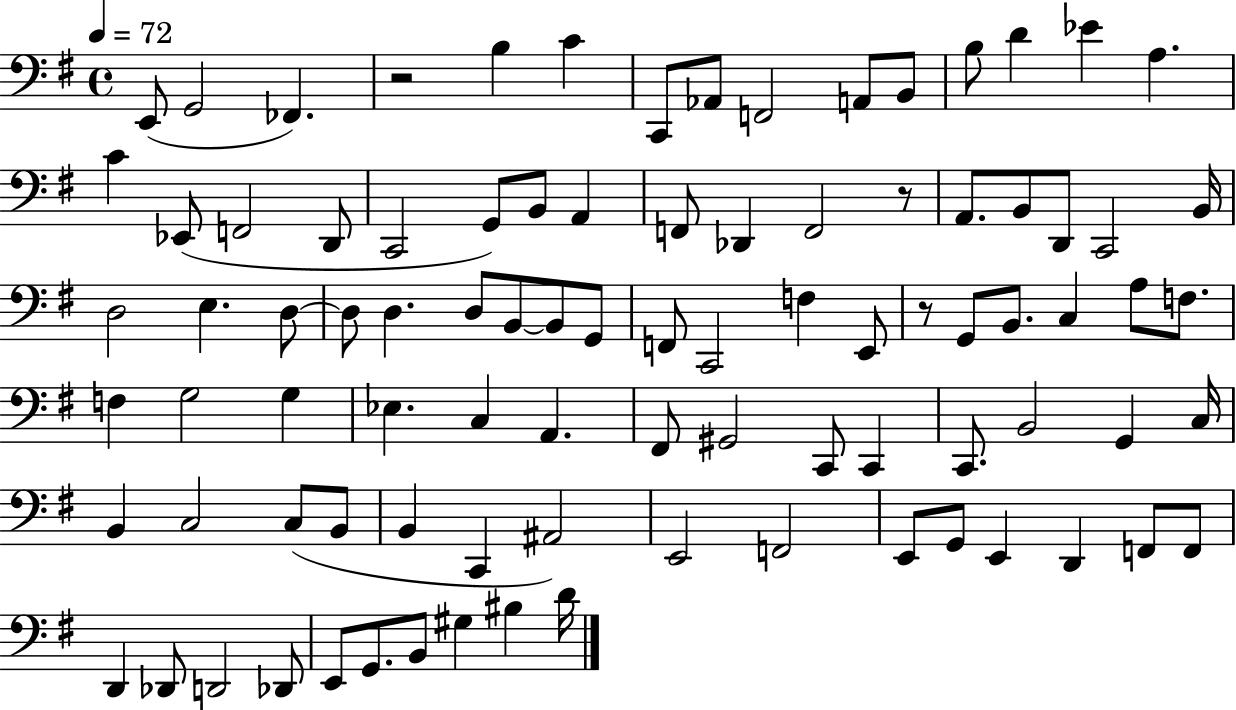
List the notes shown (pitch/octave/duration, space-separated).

E2/e G2/h Fb2/q. R/h B3/q C4/q C2/e Ab2/e F2/h A2/e B2/e B3/e D4/q Eb4/q A3/q. C4/q Eb2/e F2/h D2/e C2/h G2/e B2/e A2/q F2/e Db2/q F2/h R/e A2/e. B2/e D2/e C2/h B2/s D3/h E3/q. D3/e D3/e D3/q. D3/e B2/e B2/e G2/e F2/e C2/h F3/q E2/e R/e G2/e B2/e. C3/q A3/e F3/e. F3/q G3/h G3/q Eb3/q. C3/q A2/q. F#2/e G#2/h C2/e C2/q C2/e. B2/h G2/q C3/s B2/q C3/h C3/e B2/e B2/q C2/q A#2/h E2/h F2/h E2/e G2/e E2/q D2/q F2/e F2/e D2/q Db2/e D2/h Db2/e E2/e G2/e. B2/e G#3/q B#3/q D4/s